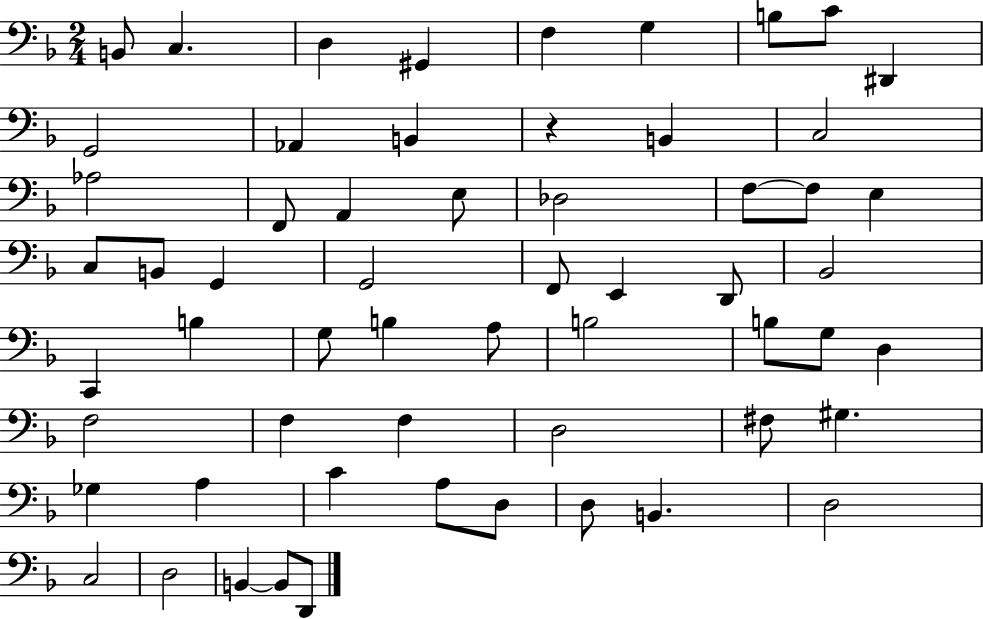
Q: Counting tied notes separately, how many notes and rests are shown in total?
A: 59